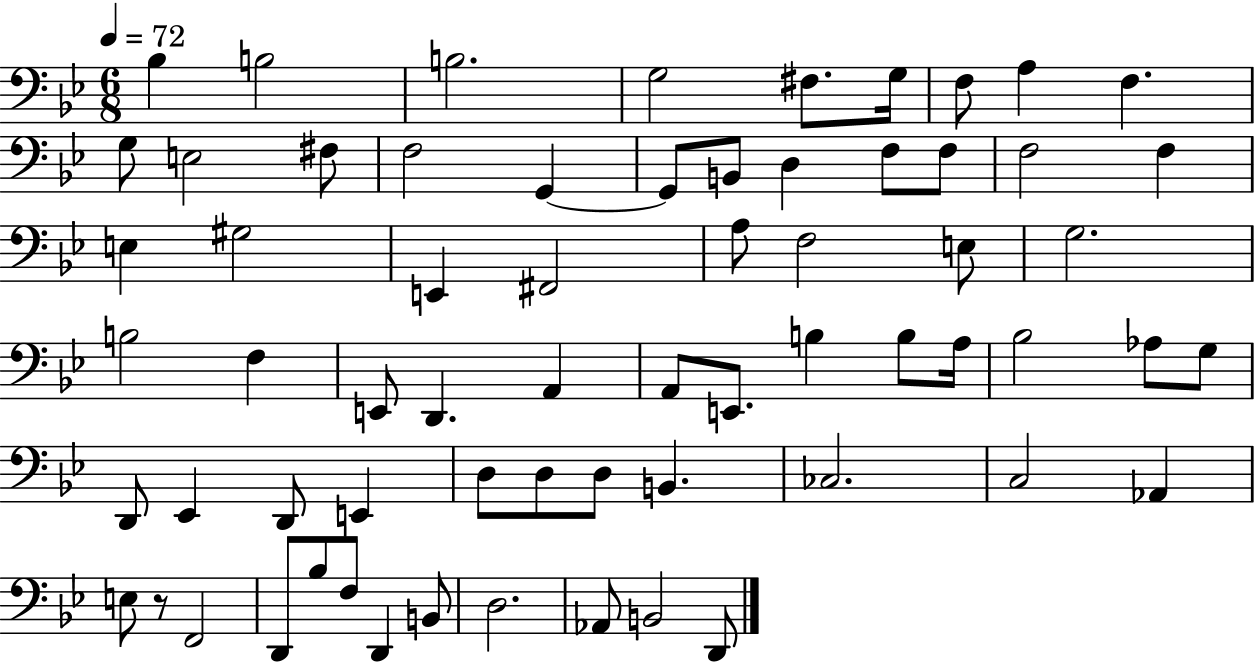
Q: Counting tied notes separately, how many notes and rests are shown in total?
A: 65